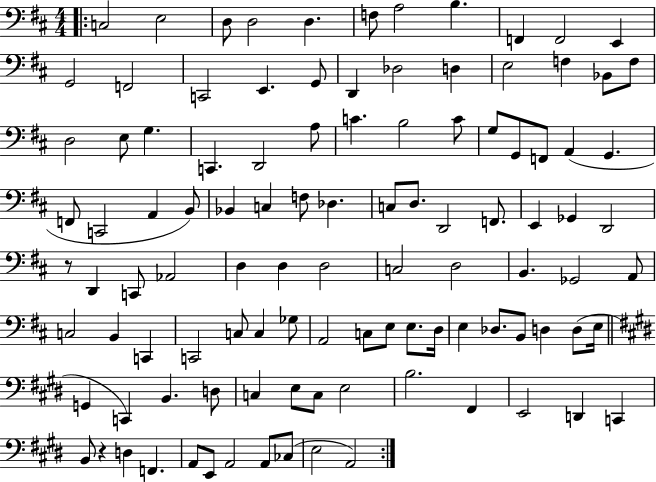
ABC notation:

X:1
T:
M:4/4
L:1/8
K:D clef=bass
|: =C,4 E,4 | D, D,4 D,3 | =F, A,4 B,3 | =F,,2 =F,,4 E,,2 |
G,,4 =F,,4 | =C,,4 E,,3 G,, | D,,2 _D,4 =D,2 | E,4 =F,2 _B,, =F, |
D,4 E, G,3 | =C,,3 D,,4 A, | =C3 B,4 =C | G, G,, =F,, (A,,2 G,,3 |
=F,, =C,,4 A,,2 B,,) | _B,,2 =C,2 =F, _D,3 | =C, D,3/2 D,,4 =F,,3/2 | E,,2 _G,,2 D,,4 |
z D,,2 =C,, _A,,4 | D,2 D,2 D,4 | =C,4 D,4 | B,,3 _G,,4 A,, |
=C,4 B,,2 =C,,2 | =C,,4 =C, =C,2 _G, | A,,4 =C, E, E,3/2 D,/2 | E,2 _D,3/2 B,, =D,2 (=D, E,/2 ||
K:E clef=bass
=G,,2 =C,,2) B,,3 =D, | =C,2 E, =C, E,4 | B,6 F,,2 | E,,4 =D,,2 =C,,2 |
B,, z2 =D,2 =F,,3 | A,, E,, A,,4 A,, (_C, | E,4 A,,4) :|